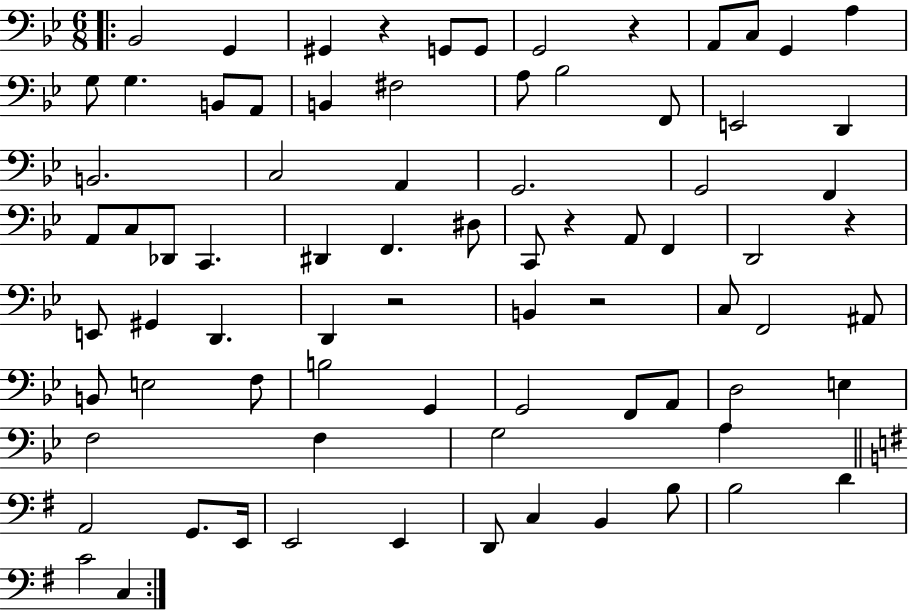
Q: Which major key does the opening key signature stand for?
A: Bb major